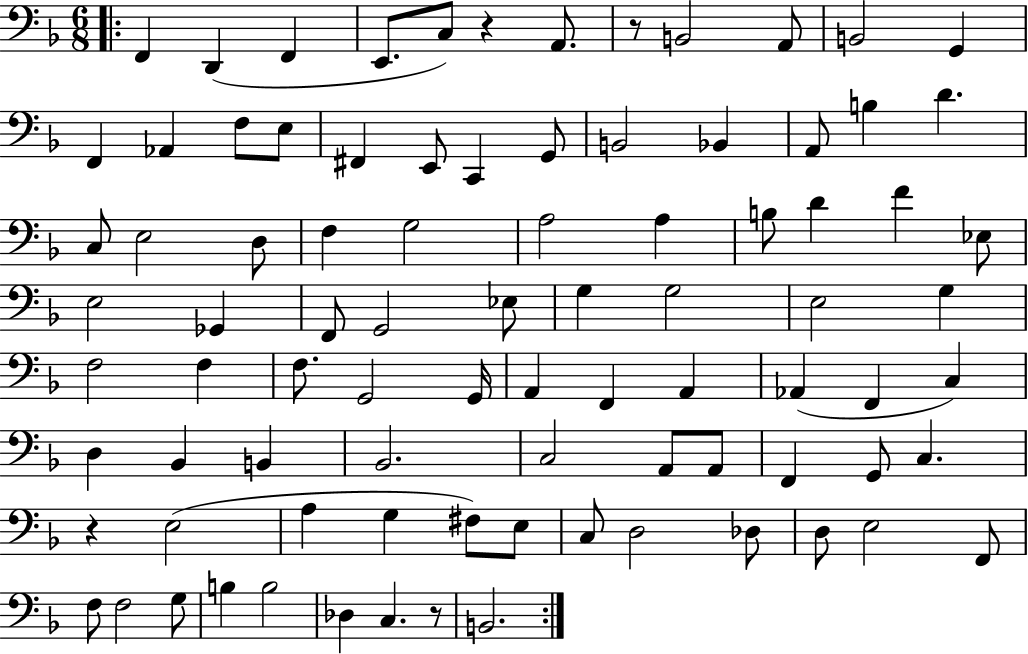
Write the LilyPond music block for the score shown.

{
  \clef bass
  \numericTimeSignature
  \time 6/8
  \key f \major
  \repeat volta 2 { \bar ".|:" f,4 d,4( f,4 | e,8. c8) r4 a,8. | r8 b,2 a,8 | b,2 g,4 | \break f,4 aes,4 f8 e8 | fis,4 e,8 c,4 g,8 | b,2 bes,4 | a,8 b4 d'4. | \break c8 e2 d8 | f4 g2 | a2 a4 | b8 d'4 f'4 ees8 | \break e2 ges,4 | f,8 g,2 ees8 | g4 g2 | e2 g4 | \break f2 f4 | f8. g,2 g,16 | a,4 f,4 a,4 | aes,4( f,4 c4) | \break d4 bes,4 b,4 | bes,2. | c2 a,8 a,8 | f,4 g,8 c4. | \break r4 e2( | a4 g4 fis8) e8 | c8 d2 des8 | d8 e2 f,8 | \break f8 f2 g8 | b4 b2 | des4 c4. r8 | b,2. | \break }
}